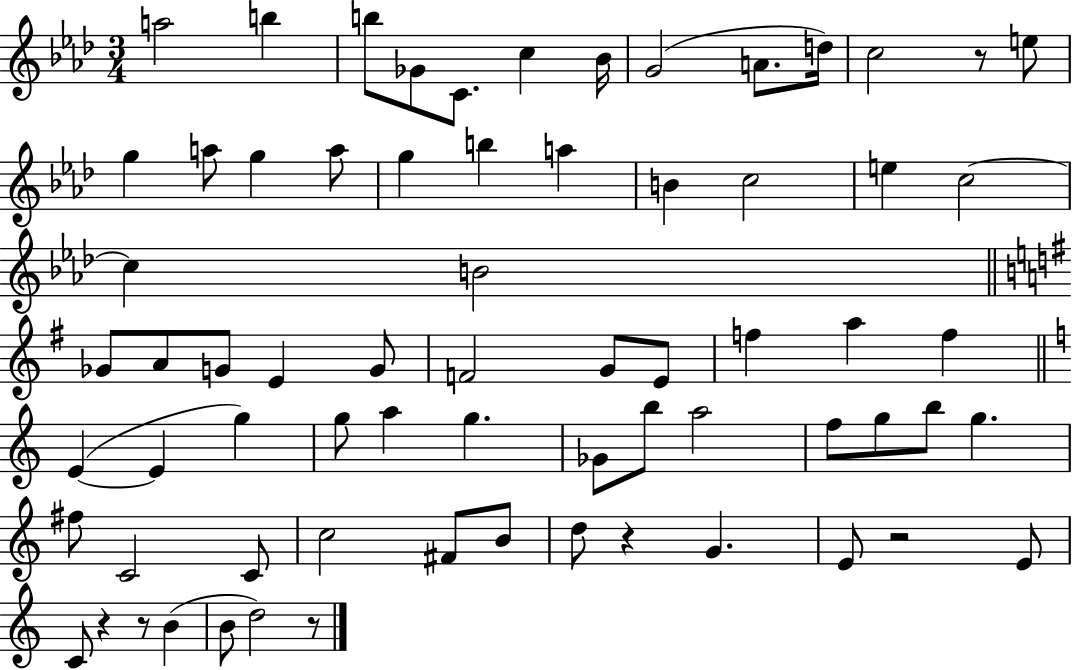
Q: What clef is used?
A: treble